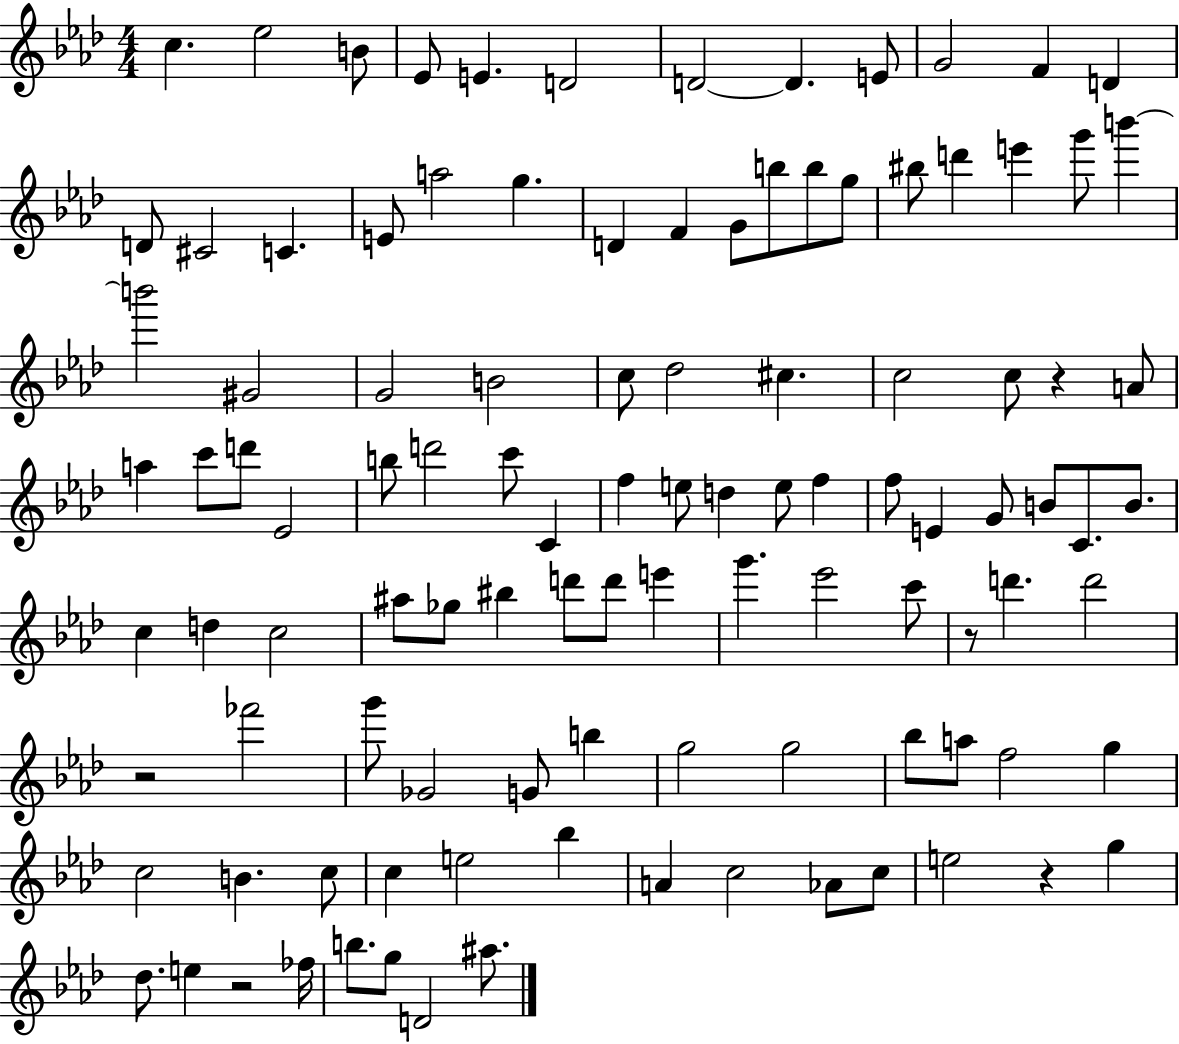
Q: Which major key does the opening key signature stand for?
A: Ab major